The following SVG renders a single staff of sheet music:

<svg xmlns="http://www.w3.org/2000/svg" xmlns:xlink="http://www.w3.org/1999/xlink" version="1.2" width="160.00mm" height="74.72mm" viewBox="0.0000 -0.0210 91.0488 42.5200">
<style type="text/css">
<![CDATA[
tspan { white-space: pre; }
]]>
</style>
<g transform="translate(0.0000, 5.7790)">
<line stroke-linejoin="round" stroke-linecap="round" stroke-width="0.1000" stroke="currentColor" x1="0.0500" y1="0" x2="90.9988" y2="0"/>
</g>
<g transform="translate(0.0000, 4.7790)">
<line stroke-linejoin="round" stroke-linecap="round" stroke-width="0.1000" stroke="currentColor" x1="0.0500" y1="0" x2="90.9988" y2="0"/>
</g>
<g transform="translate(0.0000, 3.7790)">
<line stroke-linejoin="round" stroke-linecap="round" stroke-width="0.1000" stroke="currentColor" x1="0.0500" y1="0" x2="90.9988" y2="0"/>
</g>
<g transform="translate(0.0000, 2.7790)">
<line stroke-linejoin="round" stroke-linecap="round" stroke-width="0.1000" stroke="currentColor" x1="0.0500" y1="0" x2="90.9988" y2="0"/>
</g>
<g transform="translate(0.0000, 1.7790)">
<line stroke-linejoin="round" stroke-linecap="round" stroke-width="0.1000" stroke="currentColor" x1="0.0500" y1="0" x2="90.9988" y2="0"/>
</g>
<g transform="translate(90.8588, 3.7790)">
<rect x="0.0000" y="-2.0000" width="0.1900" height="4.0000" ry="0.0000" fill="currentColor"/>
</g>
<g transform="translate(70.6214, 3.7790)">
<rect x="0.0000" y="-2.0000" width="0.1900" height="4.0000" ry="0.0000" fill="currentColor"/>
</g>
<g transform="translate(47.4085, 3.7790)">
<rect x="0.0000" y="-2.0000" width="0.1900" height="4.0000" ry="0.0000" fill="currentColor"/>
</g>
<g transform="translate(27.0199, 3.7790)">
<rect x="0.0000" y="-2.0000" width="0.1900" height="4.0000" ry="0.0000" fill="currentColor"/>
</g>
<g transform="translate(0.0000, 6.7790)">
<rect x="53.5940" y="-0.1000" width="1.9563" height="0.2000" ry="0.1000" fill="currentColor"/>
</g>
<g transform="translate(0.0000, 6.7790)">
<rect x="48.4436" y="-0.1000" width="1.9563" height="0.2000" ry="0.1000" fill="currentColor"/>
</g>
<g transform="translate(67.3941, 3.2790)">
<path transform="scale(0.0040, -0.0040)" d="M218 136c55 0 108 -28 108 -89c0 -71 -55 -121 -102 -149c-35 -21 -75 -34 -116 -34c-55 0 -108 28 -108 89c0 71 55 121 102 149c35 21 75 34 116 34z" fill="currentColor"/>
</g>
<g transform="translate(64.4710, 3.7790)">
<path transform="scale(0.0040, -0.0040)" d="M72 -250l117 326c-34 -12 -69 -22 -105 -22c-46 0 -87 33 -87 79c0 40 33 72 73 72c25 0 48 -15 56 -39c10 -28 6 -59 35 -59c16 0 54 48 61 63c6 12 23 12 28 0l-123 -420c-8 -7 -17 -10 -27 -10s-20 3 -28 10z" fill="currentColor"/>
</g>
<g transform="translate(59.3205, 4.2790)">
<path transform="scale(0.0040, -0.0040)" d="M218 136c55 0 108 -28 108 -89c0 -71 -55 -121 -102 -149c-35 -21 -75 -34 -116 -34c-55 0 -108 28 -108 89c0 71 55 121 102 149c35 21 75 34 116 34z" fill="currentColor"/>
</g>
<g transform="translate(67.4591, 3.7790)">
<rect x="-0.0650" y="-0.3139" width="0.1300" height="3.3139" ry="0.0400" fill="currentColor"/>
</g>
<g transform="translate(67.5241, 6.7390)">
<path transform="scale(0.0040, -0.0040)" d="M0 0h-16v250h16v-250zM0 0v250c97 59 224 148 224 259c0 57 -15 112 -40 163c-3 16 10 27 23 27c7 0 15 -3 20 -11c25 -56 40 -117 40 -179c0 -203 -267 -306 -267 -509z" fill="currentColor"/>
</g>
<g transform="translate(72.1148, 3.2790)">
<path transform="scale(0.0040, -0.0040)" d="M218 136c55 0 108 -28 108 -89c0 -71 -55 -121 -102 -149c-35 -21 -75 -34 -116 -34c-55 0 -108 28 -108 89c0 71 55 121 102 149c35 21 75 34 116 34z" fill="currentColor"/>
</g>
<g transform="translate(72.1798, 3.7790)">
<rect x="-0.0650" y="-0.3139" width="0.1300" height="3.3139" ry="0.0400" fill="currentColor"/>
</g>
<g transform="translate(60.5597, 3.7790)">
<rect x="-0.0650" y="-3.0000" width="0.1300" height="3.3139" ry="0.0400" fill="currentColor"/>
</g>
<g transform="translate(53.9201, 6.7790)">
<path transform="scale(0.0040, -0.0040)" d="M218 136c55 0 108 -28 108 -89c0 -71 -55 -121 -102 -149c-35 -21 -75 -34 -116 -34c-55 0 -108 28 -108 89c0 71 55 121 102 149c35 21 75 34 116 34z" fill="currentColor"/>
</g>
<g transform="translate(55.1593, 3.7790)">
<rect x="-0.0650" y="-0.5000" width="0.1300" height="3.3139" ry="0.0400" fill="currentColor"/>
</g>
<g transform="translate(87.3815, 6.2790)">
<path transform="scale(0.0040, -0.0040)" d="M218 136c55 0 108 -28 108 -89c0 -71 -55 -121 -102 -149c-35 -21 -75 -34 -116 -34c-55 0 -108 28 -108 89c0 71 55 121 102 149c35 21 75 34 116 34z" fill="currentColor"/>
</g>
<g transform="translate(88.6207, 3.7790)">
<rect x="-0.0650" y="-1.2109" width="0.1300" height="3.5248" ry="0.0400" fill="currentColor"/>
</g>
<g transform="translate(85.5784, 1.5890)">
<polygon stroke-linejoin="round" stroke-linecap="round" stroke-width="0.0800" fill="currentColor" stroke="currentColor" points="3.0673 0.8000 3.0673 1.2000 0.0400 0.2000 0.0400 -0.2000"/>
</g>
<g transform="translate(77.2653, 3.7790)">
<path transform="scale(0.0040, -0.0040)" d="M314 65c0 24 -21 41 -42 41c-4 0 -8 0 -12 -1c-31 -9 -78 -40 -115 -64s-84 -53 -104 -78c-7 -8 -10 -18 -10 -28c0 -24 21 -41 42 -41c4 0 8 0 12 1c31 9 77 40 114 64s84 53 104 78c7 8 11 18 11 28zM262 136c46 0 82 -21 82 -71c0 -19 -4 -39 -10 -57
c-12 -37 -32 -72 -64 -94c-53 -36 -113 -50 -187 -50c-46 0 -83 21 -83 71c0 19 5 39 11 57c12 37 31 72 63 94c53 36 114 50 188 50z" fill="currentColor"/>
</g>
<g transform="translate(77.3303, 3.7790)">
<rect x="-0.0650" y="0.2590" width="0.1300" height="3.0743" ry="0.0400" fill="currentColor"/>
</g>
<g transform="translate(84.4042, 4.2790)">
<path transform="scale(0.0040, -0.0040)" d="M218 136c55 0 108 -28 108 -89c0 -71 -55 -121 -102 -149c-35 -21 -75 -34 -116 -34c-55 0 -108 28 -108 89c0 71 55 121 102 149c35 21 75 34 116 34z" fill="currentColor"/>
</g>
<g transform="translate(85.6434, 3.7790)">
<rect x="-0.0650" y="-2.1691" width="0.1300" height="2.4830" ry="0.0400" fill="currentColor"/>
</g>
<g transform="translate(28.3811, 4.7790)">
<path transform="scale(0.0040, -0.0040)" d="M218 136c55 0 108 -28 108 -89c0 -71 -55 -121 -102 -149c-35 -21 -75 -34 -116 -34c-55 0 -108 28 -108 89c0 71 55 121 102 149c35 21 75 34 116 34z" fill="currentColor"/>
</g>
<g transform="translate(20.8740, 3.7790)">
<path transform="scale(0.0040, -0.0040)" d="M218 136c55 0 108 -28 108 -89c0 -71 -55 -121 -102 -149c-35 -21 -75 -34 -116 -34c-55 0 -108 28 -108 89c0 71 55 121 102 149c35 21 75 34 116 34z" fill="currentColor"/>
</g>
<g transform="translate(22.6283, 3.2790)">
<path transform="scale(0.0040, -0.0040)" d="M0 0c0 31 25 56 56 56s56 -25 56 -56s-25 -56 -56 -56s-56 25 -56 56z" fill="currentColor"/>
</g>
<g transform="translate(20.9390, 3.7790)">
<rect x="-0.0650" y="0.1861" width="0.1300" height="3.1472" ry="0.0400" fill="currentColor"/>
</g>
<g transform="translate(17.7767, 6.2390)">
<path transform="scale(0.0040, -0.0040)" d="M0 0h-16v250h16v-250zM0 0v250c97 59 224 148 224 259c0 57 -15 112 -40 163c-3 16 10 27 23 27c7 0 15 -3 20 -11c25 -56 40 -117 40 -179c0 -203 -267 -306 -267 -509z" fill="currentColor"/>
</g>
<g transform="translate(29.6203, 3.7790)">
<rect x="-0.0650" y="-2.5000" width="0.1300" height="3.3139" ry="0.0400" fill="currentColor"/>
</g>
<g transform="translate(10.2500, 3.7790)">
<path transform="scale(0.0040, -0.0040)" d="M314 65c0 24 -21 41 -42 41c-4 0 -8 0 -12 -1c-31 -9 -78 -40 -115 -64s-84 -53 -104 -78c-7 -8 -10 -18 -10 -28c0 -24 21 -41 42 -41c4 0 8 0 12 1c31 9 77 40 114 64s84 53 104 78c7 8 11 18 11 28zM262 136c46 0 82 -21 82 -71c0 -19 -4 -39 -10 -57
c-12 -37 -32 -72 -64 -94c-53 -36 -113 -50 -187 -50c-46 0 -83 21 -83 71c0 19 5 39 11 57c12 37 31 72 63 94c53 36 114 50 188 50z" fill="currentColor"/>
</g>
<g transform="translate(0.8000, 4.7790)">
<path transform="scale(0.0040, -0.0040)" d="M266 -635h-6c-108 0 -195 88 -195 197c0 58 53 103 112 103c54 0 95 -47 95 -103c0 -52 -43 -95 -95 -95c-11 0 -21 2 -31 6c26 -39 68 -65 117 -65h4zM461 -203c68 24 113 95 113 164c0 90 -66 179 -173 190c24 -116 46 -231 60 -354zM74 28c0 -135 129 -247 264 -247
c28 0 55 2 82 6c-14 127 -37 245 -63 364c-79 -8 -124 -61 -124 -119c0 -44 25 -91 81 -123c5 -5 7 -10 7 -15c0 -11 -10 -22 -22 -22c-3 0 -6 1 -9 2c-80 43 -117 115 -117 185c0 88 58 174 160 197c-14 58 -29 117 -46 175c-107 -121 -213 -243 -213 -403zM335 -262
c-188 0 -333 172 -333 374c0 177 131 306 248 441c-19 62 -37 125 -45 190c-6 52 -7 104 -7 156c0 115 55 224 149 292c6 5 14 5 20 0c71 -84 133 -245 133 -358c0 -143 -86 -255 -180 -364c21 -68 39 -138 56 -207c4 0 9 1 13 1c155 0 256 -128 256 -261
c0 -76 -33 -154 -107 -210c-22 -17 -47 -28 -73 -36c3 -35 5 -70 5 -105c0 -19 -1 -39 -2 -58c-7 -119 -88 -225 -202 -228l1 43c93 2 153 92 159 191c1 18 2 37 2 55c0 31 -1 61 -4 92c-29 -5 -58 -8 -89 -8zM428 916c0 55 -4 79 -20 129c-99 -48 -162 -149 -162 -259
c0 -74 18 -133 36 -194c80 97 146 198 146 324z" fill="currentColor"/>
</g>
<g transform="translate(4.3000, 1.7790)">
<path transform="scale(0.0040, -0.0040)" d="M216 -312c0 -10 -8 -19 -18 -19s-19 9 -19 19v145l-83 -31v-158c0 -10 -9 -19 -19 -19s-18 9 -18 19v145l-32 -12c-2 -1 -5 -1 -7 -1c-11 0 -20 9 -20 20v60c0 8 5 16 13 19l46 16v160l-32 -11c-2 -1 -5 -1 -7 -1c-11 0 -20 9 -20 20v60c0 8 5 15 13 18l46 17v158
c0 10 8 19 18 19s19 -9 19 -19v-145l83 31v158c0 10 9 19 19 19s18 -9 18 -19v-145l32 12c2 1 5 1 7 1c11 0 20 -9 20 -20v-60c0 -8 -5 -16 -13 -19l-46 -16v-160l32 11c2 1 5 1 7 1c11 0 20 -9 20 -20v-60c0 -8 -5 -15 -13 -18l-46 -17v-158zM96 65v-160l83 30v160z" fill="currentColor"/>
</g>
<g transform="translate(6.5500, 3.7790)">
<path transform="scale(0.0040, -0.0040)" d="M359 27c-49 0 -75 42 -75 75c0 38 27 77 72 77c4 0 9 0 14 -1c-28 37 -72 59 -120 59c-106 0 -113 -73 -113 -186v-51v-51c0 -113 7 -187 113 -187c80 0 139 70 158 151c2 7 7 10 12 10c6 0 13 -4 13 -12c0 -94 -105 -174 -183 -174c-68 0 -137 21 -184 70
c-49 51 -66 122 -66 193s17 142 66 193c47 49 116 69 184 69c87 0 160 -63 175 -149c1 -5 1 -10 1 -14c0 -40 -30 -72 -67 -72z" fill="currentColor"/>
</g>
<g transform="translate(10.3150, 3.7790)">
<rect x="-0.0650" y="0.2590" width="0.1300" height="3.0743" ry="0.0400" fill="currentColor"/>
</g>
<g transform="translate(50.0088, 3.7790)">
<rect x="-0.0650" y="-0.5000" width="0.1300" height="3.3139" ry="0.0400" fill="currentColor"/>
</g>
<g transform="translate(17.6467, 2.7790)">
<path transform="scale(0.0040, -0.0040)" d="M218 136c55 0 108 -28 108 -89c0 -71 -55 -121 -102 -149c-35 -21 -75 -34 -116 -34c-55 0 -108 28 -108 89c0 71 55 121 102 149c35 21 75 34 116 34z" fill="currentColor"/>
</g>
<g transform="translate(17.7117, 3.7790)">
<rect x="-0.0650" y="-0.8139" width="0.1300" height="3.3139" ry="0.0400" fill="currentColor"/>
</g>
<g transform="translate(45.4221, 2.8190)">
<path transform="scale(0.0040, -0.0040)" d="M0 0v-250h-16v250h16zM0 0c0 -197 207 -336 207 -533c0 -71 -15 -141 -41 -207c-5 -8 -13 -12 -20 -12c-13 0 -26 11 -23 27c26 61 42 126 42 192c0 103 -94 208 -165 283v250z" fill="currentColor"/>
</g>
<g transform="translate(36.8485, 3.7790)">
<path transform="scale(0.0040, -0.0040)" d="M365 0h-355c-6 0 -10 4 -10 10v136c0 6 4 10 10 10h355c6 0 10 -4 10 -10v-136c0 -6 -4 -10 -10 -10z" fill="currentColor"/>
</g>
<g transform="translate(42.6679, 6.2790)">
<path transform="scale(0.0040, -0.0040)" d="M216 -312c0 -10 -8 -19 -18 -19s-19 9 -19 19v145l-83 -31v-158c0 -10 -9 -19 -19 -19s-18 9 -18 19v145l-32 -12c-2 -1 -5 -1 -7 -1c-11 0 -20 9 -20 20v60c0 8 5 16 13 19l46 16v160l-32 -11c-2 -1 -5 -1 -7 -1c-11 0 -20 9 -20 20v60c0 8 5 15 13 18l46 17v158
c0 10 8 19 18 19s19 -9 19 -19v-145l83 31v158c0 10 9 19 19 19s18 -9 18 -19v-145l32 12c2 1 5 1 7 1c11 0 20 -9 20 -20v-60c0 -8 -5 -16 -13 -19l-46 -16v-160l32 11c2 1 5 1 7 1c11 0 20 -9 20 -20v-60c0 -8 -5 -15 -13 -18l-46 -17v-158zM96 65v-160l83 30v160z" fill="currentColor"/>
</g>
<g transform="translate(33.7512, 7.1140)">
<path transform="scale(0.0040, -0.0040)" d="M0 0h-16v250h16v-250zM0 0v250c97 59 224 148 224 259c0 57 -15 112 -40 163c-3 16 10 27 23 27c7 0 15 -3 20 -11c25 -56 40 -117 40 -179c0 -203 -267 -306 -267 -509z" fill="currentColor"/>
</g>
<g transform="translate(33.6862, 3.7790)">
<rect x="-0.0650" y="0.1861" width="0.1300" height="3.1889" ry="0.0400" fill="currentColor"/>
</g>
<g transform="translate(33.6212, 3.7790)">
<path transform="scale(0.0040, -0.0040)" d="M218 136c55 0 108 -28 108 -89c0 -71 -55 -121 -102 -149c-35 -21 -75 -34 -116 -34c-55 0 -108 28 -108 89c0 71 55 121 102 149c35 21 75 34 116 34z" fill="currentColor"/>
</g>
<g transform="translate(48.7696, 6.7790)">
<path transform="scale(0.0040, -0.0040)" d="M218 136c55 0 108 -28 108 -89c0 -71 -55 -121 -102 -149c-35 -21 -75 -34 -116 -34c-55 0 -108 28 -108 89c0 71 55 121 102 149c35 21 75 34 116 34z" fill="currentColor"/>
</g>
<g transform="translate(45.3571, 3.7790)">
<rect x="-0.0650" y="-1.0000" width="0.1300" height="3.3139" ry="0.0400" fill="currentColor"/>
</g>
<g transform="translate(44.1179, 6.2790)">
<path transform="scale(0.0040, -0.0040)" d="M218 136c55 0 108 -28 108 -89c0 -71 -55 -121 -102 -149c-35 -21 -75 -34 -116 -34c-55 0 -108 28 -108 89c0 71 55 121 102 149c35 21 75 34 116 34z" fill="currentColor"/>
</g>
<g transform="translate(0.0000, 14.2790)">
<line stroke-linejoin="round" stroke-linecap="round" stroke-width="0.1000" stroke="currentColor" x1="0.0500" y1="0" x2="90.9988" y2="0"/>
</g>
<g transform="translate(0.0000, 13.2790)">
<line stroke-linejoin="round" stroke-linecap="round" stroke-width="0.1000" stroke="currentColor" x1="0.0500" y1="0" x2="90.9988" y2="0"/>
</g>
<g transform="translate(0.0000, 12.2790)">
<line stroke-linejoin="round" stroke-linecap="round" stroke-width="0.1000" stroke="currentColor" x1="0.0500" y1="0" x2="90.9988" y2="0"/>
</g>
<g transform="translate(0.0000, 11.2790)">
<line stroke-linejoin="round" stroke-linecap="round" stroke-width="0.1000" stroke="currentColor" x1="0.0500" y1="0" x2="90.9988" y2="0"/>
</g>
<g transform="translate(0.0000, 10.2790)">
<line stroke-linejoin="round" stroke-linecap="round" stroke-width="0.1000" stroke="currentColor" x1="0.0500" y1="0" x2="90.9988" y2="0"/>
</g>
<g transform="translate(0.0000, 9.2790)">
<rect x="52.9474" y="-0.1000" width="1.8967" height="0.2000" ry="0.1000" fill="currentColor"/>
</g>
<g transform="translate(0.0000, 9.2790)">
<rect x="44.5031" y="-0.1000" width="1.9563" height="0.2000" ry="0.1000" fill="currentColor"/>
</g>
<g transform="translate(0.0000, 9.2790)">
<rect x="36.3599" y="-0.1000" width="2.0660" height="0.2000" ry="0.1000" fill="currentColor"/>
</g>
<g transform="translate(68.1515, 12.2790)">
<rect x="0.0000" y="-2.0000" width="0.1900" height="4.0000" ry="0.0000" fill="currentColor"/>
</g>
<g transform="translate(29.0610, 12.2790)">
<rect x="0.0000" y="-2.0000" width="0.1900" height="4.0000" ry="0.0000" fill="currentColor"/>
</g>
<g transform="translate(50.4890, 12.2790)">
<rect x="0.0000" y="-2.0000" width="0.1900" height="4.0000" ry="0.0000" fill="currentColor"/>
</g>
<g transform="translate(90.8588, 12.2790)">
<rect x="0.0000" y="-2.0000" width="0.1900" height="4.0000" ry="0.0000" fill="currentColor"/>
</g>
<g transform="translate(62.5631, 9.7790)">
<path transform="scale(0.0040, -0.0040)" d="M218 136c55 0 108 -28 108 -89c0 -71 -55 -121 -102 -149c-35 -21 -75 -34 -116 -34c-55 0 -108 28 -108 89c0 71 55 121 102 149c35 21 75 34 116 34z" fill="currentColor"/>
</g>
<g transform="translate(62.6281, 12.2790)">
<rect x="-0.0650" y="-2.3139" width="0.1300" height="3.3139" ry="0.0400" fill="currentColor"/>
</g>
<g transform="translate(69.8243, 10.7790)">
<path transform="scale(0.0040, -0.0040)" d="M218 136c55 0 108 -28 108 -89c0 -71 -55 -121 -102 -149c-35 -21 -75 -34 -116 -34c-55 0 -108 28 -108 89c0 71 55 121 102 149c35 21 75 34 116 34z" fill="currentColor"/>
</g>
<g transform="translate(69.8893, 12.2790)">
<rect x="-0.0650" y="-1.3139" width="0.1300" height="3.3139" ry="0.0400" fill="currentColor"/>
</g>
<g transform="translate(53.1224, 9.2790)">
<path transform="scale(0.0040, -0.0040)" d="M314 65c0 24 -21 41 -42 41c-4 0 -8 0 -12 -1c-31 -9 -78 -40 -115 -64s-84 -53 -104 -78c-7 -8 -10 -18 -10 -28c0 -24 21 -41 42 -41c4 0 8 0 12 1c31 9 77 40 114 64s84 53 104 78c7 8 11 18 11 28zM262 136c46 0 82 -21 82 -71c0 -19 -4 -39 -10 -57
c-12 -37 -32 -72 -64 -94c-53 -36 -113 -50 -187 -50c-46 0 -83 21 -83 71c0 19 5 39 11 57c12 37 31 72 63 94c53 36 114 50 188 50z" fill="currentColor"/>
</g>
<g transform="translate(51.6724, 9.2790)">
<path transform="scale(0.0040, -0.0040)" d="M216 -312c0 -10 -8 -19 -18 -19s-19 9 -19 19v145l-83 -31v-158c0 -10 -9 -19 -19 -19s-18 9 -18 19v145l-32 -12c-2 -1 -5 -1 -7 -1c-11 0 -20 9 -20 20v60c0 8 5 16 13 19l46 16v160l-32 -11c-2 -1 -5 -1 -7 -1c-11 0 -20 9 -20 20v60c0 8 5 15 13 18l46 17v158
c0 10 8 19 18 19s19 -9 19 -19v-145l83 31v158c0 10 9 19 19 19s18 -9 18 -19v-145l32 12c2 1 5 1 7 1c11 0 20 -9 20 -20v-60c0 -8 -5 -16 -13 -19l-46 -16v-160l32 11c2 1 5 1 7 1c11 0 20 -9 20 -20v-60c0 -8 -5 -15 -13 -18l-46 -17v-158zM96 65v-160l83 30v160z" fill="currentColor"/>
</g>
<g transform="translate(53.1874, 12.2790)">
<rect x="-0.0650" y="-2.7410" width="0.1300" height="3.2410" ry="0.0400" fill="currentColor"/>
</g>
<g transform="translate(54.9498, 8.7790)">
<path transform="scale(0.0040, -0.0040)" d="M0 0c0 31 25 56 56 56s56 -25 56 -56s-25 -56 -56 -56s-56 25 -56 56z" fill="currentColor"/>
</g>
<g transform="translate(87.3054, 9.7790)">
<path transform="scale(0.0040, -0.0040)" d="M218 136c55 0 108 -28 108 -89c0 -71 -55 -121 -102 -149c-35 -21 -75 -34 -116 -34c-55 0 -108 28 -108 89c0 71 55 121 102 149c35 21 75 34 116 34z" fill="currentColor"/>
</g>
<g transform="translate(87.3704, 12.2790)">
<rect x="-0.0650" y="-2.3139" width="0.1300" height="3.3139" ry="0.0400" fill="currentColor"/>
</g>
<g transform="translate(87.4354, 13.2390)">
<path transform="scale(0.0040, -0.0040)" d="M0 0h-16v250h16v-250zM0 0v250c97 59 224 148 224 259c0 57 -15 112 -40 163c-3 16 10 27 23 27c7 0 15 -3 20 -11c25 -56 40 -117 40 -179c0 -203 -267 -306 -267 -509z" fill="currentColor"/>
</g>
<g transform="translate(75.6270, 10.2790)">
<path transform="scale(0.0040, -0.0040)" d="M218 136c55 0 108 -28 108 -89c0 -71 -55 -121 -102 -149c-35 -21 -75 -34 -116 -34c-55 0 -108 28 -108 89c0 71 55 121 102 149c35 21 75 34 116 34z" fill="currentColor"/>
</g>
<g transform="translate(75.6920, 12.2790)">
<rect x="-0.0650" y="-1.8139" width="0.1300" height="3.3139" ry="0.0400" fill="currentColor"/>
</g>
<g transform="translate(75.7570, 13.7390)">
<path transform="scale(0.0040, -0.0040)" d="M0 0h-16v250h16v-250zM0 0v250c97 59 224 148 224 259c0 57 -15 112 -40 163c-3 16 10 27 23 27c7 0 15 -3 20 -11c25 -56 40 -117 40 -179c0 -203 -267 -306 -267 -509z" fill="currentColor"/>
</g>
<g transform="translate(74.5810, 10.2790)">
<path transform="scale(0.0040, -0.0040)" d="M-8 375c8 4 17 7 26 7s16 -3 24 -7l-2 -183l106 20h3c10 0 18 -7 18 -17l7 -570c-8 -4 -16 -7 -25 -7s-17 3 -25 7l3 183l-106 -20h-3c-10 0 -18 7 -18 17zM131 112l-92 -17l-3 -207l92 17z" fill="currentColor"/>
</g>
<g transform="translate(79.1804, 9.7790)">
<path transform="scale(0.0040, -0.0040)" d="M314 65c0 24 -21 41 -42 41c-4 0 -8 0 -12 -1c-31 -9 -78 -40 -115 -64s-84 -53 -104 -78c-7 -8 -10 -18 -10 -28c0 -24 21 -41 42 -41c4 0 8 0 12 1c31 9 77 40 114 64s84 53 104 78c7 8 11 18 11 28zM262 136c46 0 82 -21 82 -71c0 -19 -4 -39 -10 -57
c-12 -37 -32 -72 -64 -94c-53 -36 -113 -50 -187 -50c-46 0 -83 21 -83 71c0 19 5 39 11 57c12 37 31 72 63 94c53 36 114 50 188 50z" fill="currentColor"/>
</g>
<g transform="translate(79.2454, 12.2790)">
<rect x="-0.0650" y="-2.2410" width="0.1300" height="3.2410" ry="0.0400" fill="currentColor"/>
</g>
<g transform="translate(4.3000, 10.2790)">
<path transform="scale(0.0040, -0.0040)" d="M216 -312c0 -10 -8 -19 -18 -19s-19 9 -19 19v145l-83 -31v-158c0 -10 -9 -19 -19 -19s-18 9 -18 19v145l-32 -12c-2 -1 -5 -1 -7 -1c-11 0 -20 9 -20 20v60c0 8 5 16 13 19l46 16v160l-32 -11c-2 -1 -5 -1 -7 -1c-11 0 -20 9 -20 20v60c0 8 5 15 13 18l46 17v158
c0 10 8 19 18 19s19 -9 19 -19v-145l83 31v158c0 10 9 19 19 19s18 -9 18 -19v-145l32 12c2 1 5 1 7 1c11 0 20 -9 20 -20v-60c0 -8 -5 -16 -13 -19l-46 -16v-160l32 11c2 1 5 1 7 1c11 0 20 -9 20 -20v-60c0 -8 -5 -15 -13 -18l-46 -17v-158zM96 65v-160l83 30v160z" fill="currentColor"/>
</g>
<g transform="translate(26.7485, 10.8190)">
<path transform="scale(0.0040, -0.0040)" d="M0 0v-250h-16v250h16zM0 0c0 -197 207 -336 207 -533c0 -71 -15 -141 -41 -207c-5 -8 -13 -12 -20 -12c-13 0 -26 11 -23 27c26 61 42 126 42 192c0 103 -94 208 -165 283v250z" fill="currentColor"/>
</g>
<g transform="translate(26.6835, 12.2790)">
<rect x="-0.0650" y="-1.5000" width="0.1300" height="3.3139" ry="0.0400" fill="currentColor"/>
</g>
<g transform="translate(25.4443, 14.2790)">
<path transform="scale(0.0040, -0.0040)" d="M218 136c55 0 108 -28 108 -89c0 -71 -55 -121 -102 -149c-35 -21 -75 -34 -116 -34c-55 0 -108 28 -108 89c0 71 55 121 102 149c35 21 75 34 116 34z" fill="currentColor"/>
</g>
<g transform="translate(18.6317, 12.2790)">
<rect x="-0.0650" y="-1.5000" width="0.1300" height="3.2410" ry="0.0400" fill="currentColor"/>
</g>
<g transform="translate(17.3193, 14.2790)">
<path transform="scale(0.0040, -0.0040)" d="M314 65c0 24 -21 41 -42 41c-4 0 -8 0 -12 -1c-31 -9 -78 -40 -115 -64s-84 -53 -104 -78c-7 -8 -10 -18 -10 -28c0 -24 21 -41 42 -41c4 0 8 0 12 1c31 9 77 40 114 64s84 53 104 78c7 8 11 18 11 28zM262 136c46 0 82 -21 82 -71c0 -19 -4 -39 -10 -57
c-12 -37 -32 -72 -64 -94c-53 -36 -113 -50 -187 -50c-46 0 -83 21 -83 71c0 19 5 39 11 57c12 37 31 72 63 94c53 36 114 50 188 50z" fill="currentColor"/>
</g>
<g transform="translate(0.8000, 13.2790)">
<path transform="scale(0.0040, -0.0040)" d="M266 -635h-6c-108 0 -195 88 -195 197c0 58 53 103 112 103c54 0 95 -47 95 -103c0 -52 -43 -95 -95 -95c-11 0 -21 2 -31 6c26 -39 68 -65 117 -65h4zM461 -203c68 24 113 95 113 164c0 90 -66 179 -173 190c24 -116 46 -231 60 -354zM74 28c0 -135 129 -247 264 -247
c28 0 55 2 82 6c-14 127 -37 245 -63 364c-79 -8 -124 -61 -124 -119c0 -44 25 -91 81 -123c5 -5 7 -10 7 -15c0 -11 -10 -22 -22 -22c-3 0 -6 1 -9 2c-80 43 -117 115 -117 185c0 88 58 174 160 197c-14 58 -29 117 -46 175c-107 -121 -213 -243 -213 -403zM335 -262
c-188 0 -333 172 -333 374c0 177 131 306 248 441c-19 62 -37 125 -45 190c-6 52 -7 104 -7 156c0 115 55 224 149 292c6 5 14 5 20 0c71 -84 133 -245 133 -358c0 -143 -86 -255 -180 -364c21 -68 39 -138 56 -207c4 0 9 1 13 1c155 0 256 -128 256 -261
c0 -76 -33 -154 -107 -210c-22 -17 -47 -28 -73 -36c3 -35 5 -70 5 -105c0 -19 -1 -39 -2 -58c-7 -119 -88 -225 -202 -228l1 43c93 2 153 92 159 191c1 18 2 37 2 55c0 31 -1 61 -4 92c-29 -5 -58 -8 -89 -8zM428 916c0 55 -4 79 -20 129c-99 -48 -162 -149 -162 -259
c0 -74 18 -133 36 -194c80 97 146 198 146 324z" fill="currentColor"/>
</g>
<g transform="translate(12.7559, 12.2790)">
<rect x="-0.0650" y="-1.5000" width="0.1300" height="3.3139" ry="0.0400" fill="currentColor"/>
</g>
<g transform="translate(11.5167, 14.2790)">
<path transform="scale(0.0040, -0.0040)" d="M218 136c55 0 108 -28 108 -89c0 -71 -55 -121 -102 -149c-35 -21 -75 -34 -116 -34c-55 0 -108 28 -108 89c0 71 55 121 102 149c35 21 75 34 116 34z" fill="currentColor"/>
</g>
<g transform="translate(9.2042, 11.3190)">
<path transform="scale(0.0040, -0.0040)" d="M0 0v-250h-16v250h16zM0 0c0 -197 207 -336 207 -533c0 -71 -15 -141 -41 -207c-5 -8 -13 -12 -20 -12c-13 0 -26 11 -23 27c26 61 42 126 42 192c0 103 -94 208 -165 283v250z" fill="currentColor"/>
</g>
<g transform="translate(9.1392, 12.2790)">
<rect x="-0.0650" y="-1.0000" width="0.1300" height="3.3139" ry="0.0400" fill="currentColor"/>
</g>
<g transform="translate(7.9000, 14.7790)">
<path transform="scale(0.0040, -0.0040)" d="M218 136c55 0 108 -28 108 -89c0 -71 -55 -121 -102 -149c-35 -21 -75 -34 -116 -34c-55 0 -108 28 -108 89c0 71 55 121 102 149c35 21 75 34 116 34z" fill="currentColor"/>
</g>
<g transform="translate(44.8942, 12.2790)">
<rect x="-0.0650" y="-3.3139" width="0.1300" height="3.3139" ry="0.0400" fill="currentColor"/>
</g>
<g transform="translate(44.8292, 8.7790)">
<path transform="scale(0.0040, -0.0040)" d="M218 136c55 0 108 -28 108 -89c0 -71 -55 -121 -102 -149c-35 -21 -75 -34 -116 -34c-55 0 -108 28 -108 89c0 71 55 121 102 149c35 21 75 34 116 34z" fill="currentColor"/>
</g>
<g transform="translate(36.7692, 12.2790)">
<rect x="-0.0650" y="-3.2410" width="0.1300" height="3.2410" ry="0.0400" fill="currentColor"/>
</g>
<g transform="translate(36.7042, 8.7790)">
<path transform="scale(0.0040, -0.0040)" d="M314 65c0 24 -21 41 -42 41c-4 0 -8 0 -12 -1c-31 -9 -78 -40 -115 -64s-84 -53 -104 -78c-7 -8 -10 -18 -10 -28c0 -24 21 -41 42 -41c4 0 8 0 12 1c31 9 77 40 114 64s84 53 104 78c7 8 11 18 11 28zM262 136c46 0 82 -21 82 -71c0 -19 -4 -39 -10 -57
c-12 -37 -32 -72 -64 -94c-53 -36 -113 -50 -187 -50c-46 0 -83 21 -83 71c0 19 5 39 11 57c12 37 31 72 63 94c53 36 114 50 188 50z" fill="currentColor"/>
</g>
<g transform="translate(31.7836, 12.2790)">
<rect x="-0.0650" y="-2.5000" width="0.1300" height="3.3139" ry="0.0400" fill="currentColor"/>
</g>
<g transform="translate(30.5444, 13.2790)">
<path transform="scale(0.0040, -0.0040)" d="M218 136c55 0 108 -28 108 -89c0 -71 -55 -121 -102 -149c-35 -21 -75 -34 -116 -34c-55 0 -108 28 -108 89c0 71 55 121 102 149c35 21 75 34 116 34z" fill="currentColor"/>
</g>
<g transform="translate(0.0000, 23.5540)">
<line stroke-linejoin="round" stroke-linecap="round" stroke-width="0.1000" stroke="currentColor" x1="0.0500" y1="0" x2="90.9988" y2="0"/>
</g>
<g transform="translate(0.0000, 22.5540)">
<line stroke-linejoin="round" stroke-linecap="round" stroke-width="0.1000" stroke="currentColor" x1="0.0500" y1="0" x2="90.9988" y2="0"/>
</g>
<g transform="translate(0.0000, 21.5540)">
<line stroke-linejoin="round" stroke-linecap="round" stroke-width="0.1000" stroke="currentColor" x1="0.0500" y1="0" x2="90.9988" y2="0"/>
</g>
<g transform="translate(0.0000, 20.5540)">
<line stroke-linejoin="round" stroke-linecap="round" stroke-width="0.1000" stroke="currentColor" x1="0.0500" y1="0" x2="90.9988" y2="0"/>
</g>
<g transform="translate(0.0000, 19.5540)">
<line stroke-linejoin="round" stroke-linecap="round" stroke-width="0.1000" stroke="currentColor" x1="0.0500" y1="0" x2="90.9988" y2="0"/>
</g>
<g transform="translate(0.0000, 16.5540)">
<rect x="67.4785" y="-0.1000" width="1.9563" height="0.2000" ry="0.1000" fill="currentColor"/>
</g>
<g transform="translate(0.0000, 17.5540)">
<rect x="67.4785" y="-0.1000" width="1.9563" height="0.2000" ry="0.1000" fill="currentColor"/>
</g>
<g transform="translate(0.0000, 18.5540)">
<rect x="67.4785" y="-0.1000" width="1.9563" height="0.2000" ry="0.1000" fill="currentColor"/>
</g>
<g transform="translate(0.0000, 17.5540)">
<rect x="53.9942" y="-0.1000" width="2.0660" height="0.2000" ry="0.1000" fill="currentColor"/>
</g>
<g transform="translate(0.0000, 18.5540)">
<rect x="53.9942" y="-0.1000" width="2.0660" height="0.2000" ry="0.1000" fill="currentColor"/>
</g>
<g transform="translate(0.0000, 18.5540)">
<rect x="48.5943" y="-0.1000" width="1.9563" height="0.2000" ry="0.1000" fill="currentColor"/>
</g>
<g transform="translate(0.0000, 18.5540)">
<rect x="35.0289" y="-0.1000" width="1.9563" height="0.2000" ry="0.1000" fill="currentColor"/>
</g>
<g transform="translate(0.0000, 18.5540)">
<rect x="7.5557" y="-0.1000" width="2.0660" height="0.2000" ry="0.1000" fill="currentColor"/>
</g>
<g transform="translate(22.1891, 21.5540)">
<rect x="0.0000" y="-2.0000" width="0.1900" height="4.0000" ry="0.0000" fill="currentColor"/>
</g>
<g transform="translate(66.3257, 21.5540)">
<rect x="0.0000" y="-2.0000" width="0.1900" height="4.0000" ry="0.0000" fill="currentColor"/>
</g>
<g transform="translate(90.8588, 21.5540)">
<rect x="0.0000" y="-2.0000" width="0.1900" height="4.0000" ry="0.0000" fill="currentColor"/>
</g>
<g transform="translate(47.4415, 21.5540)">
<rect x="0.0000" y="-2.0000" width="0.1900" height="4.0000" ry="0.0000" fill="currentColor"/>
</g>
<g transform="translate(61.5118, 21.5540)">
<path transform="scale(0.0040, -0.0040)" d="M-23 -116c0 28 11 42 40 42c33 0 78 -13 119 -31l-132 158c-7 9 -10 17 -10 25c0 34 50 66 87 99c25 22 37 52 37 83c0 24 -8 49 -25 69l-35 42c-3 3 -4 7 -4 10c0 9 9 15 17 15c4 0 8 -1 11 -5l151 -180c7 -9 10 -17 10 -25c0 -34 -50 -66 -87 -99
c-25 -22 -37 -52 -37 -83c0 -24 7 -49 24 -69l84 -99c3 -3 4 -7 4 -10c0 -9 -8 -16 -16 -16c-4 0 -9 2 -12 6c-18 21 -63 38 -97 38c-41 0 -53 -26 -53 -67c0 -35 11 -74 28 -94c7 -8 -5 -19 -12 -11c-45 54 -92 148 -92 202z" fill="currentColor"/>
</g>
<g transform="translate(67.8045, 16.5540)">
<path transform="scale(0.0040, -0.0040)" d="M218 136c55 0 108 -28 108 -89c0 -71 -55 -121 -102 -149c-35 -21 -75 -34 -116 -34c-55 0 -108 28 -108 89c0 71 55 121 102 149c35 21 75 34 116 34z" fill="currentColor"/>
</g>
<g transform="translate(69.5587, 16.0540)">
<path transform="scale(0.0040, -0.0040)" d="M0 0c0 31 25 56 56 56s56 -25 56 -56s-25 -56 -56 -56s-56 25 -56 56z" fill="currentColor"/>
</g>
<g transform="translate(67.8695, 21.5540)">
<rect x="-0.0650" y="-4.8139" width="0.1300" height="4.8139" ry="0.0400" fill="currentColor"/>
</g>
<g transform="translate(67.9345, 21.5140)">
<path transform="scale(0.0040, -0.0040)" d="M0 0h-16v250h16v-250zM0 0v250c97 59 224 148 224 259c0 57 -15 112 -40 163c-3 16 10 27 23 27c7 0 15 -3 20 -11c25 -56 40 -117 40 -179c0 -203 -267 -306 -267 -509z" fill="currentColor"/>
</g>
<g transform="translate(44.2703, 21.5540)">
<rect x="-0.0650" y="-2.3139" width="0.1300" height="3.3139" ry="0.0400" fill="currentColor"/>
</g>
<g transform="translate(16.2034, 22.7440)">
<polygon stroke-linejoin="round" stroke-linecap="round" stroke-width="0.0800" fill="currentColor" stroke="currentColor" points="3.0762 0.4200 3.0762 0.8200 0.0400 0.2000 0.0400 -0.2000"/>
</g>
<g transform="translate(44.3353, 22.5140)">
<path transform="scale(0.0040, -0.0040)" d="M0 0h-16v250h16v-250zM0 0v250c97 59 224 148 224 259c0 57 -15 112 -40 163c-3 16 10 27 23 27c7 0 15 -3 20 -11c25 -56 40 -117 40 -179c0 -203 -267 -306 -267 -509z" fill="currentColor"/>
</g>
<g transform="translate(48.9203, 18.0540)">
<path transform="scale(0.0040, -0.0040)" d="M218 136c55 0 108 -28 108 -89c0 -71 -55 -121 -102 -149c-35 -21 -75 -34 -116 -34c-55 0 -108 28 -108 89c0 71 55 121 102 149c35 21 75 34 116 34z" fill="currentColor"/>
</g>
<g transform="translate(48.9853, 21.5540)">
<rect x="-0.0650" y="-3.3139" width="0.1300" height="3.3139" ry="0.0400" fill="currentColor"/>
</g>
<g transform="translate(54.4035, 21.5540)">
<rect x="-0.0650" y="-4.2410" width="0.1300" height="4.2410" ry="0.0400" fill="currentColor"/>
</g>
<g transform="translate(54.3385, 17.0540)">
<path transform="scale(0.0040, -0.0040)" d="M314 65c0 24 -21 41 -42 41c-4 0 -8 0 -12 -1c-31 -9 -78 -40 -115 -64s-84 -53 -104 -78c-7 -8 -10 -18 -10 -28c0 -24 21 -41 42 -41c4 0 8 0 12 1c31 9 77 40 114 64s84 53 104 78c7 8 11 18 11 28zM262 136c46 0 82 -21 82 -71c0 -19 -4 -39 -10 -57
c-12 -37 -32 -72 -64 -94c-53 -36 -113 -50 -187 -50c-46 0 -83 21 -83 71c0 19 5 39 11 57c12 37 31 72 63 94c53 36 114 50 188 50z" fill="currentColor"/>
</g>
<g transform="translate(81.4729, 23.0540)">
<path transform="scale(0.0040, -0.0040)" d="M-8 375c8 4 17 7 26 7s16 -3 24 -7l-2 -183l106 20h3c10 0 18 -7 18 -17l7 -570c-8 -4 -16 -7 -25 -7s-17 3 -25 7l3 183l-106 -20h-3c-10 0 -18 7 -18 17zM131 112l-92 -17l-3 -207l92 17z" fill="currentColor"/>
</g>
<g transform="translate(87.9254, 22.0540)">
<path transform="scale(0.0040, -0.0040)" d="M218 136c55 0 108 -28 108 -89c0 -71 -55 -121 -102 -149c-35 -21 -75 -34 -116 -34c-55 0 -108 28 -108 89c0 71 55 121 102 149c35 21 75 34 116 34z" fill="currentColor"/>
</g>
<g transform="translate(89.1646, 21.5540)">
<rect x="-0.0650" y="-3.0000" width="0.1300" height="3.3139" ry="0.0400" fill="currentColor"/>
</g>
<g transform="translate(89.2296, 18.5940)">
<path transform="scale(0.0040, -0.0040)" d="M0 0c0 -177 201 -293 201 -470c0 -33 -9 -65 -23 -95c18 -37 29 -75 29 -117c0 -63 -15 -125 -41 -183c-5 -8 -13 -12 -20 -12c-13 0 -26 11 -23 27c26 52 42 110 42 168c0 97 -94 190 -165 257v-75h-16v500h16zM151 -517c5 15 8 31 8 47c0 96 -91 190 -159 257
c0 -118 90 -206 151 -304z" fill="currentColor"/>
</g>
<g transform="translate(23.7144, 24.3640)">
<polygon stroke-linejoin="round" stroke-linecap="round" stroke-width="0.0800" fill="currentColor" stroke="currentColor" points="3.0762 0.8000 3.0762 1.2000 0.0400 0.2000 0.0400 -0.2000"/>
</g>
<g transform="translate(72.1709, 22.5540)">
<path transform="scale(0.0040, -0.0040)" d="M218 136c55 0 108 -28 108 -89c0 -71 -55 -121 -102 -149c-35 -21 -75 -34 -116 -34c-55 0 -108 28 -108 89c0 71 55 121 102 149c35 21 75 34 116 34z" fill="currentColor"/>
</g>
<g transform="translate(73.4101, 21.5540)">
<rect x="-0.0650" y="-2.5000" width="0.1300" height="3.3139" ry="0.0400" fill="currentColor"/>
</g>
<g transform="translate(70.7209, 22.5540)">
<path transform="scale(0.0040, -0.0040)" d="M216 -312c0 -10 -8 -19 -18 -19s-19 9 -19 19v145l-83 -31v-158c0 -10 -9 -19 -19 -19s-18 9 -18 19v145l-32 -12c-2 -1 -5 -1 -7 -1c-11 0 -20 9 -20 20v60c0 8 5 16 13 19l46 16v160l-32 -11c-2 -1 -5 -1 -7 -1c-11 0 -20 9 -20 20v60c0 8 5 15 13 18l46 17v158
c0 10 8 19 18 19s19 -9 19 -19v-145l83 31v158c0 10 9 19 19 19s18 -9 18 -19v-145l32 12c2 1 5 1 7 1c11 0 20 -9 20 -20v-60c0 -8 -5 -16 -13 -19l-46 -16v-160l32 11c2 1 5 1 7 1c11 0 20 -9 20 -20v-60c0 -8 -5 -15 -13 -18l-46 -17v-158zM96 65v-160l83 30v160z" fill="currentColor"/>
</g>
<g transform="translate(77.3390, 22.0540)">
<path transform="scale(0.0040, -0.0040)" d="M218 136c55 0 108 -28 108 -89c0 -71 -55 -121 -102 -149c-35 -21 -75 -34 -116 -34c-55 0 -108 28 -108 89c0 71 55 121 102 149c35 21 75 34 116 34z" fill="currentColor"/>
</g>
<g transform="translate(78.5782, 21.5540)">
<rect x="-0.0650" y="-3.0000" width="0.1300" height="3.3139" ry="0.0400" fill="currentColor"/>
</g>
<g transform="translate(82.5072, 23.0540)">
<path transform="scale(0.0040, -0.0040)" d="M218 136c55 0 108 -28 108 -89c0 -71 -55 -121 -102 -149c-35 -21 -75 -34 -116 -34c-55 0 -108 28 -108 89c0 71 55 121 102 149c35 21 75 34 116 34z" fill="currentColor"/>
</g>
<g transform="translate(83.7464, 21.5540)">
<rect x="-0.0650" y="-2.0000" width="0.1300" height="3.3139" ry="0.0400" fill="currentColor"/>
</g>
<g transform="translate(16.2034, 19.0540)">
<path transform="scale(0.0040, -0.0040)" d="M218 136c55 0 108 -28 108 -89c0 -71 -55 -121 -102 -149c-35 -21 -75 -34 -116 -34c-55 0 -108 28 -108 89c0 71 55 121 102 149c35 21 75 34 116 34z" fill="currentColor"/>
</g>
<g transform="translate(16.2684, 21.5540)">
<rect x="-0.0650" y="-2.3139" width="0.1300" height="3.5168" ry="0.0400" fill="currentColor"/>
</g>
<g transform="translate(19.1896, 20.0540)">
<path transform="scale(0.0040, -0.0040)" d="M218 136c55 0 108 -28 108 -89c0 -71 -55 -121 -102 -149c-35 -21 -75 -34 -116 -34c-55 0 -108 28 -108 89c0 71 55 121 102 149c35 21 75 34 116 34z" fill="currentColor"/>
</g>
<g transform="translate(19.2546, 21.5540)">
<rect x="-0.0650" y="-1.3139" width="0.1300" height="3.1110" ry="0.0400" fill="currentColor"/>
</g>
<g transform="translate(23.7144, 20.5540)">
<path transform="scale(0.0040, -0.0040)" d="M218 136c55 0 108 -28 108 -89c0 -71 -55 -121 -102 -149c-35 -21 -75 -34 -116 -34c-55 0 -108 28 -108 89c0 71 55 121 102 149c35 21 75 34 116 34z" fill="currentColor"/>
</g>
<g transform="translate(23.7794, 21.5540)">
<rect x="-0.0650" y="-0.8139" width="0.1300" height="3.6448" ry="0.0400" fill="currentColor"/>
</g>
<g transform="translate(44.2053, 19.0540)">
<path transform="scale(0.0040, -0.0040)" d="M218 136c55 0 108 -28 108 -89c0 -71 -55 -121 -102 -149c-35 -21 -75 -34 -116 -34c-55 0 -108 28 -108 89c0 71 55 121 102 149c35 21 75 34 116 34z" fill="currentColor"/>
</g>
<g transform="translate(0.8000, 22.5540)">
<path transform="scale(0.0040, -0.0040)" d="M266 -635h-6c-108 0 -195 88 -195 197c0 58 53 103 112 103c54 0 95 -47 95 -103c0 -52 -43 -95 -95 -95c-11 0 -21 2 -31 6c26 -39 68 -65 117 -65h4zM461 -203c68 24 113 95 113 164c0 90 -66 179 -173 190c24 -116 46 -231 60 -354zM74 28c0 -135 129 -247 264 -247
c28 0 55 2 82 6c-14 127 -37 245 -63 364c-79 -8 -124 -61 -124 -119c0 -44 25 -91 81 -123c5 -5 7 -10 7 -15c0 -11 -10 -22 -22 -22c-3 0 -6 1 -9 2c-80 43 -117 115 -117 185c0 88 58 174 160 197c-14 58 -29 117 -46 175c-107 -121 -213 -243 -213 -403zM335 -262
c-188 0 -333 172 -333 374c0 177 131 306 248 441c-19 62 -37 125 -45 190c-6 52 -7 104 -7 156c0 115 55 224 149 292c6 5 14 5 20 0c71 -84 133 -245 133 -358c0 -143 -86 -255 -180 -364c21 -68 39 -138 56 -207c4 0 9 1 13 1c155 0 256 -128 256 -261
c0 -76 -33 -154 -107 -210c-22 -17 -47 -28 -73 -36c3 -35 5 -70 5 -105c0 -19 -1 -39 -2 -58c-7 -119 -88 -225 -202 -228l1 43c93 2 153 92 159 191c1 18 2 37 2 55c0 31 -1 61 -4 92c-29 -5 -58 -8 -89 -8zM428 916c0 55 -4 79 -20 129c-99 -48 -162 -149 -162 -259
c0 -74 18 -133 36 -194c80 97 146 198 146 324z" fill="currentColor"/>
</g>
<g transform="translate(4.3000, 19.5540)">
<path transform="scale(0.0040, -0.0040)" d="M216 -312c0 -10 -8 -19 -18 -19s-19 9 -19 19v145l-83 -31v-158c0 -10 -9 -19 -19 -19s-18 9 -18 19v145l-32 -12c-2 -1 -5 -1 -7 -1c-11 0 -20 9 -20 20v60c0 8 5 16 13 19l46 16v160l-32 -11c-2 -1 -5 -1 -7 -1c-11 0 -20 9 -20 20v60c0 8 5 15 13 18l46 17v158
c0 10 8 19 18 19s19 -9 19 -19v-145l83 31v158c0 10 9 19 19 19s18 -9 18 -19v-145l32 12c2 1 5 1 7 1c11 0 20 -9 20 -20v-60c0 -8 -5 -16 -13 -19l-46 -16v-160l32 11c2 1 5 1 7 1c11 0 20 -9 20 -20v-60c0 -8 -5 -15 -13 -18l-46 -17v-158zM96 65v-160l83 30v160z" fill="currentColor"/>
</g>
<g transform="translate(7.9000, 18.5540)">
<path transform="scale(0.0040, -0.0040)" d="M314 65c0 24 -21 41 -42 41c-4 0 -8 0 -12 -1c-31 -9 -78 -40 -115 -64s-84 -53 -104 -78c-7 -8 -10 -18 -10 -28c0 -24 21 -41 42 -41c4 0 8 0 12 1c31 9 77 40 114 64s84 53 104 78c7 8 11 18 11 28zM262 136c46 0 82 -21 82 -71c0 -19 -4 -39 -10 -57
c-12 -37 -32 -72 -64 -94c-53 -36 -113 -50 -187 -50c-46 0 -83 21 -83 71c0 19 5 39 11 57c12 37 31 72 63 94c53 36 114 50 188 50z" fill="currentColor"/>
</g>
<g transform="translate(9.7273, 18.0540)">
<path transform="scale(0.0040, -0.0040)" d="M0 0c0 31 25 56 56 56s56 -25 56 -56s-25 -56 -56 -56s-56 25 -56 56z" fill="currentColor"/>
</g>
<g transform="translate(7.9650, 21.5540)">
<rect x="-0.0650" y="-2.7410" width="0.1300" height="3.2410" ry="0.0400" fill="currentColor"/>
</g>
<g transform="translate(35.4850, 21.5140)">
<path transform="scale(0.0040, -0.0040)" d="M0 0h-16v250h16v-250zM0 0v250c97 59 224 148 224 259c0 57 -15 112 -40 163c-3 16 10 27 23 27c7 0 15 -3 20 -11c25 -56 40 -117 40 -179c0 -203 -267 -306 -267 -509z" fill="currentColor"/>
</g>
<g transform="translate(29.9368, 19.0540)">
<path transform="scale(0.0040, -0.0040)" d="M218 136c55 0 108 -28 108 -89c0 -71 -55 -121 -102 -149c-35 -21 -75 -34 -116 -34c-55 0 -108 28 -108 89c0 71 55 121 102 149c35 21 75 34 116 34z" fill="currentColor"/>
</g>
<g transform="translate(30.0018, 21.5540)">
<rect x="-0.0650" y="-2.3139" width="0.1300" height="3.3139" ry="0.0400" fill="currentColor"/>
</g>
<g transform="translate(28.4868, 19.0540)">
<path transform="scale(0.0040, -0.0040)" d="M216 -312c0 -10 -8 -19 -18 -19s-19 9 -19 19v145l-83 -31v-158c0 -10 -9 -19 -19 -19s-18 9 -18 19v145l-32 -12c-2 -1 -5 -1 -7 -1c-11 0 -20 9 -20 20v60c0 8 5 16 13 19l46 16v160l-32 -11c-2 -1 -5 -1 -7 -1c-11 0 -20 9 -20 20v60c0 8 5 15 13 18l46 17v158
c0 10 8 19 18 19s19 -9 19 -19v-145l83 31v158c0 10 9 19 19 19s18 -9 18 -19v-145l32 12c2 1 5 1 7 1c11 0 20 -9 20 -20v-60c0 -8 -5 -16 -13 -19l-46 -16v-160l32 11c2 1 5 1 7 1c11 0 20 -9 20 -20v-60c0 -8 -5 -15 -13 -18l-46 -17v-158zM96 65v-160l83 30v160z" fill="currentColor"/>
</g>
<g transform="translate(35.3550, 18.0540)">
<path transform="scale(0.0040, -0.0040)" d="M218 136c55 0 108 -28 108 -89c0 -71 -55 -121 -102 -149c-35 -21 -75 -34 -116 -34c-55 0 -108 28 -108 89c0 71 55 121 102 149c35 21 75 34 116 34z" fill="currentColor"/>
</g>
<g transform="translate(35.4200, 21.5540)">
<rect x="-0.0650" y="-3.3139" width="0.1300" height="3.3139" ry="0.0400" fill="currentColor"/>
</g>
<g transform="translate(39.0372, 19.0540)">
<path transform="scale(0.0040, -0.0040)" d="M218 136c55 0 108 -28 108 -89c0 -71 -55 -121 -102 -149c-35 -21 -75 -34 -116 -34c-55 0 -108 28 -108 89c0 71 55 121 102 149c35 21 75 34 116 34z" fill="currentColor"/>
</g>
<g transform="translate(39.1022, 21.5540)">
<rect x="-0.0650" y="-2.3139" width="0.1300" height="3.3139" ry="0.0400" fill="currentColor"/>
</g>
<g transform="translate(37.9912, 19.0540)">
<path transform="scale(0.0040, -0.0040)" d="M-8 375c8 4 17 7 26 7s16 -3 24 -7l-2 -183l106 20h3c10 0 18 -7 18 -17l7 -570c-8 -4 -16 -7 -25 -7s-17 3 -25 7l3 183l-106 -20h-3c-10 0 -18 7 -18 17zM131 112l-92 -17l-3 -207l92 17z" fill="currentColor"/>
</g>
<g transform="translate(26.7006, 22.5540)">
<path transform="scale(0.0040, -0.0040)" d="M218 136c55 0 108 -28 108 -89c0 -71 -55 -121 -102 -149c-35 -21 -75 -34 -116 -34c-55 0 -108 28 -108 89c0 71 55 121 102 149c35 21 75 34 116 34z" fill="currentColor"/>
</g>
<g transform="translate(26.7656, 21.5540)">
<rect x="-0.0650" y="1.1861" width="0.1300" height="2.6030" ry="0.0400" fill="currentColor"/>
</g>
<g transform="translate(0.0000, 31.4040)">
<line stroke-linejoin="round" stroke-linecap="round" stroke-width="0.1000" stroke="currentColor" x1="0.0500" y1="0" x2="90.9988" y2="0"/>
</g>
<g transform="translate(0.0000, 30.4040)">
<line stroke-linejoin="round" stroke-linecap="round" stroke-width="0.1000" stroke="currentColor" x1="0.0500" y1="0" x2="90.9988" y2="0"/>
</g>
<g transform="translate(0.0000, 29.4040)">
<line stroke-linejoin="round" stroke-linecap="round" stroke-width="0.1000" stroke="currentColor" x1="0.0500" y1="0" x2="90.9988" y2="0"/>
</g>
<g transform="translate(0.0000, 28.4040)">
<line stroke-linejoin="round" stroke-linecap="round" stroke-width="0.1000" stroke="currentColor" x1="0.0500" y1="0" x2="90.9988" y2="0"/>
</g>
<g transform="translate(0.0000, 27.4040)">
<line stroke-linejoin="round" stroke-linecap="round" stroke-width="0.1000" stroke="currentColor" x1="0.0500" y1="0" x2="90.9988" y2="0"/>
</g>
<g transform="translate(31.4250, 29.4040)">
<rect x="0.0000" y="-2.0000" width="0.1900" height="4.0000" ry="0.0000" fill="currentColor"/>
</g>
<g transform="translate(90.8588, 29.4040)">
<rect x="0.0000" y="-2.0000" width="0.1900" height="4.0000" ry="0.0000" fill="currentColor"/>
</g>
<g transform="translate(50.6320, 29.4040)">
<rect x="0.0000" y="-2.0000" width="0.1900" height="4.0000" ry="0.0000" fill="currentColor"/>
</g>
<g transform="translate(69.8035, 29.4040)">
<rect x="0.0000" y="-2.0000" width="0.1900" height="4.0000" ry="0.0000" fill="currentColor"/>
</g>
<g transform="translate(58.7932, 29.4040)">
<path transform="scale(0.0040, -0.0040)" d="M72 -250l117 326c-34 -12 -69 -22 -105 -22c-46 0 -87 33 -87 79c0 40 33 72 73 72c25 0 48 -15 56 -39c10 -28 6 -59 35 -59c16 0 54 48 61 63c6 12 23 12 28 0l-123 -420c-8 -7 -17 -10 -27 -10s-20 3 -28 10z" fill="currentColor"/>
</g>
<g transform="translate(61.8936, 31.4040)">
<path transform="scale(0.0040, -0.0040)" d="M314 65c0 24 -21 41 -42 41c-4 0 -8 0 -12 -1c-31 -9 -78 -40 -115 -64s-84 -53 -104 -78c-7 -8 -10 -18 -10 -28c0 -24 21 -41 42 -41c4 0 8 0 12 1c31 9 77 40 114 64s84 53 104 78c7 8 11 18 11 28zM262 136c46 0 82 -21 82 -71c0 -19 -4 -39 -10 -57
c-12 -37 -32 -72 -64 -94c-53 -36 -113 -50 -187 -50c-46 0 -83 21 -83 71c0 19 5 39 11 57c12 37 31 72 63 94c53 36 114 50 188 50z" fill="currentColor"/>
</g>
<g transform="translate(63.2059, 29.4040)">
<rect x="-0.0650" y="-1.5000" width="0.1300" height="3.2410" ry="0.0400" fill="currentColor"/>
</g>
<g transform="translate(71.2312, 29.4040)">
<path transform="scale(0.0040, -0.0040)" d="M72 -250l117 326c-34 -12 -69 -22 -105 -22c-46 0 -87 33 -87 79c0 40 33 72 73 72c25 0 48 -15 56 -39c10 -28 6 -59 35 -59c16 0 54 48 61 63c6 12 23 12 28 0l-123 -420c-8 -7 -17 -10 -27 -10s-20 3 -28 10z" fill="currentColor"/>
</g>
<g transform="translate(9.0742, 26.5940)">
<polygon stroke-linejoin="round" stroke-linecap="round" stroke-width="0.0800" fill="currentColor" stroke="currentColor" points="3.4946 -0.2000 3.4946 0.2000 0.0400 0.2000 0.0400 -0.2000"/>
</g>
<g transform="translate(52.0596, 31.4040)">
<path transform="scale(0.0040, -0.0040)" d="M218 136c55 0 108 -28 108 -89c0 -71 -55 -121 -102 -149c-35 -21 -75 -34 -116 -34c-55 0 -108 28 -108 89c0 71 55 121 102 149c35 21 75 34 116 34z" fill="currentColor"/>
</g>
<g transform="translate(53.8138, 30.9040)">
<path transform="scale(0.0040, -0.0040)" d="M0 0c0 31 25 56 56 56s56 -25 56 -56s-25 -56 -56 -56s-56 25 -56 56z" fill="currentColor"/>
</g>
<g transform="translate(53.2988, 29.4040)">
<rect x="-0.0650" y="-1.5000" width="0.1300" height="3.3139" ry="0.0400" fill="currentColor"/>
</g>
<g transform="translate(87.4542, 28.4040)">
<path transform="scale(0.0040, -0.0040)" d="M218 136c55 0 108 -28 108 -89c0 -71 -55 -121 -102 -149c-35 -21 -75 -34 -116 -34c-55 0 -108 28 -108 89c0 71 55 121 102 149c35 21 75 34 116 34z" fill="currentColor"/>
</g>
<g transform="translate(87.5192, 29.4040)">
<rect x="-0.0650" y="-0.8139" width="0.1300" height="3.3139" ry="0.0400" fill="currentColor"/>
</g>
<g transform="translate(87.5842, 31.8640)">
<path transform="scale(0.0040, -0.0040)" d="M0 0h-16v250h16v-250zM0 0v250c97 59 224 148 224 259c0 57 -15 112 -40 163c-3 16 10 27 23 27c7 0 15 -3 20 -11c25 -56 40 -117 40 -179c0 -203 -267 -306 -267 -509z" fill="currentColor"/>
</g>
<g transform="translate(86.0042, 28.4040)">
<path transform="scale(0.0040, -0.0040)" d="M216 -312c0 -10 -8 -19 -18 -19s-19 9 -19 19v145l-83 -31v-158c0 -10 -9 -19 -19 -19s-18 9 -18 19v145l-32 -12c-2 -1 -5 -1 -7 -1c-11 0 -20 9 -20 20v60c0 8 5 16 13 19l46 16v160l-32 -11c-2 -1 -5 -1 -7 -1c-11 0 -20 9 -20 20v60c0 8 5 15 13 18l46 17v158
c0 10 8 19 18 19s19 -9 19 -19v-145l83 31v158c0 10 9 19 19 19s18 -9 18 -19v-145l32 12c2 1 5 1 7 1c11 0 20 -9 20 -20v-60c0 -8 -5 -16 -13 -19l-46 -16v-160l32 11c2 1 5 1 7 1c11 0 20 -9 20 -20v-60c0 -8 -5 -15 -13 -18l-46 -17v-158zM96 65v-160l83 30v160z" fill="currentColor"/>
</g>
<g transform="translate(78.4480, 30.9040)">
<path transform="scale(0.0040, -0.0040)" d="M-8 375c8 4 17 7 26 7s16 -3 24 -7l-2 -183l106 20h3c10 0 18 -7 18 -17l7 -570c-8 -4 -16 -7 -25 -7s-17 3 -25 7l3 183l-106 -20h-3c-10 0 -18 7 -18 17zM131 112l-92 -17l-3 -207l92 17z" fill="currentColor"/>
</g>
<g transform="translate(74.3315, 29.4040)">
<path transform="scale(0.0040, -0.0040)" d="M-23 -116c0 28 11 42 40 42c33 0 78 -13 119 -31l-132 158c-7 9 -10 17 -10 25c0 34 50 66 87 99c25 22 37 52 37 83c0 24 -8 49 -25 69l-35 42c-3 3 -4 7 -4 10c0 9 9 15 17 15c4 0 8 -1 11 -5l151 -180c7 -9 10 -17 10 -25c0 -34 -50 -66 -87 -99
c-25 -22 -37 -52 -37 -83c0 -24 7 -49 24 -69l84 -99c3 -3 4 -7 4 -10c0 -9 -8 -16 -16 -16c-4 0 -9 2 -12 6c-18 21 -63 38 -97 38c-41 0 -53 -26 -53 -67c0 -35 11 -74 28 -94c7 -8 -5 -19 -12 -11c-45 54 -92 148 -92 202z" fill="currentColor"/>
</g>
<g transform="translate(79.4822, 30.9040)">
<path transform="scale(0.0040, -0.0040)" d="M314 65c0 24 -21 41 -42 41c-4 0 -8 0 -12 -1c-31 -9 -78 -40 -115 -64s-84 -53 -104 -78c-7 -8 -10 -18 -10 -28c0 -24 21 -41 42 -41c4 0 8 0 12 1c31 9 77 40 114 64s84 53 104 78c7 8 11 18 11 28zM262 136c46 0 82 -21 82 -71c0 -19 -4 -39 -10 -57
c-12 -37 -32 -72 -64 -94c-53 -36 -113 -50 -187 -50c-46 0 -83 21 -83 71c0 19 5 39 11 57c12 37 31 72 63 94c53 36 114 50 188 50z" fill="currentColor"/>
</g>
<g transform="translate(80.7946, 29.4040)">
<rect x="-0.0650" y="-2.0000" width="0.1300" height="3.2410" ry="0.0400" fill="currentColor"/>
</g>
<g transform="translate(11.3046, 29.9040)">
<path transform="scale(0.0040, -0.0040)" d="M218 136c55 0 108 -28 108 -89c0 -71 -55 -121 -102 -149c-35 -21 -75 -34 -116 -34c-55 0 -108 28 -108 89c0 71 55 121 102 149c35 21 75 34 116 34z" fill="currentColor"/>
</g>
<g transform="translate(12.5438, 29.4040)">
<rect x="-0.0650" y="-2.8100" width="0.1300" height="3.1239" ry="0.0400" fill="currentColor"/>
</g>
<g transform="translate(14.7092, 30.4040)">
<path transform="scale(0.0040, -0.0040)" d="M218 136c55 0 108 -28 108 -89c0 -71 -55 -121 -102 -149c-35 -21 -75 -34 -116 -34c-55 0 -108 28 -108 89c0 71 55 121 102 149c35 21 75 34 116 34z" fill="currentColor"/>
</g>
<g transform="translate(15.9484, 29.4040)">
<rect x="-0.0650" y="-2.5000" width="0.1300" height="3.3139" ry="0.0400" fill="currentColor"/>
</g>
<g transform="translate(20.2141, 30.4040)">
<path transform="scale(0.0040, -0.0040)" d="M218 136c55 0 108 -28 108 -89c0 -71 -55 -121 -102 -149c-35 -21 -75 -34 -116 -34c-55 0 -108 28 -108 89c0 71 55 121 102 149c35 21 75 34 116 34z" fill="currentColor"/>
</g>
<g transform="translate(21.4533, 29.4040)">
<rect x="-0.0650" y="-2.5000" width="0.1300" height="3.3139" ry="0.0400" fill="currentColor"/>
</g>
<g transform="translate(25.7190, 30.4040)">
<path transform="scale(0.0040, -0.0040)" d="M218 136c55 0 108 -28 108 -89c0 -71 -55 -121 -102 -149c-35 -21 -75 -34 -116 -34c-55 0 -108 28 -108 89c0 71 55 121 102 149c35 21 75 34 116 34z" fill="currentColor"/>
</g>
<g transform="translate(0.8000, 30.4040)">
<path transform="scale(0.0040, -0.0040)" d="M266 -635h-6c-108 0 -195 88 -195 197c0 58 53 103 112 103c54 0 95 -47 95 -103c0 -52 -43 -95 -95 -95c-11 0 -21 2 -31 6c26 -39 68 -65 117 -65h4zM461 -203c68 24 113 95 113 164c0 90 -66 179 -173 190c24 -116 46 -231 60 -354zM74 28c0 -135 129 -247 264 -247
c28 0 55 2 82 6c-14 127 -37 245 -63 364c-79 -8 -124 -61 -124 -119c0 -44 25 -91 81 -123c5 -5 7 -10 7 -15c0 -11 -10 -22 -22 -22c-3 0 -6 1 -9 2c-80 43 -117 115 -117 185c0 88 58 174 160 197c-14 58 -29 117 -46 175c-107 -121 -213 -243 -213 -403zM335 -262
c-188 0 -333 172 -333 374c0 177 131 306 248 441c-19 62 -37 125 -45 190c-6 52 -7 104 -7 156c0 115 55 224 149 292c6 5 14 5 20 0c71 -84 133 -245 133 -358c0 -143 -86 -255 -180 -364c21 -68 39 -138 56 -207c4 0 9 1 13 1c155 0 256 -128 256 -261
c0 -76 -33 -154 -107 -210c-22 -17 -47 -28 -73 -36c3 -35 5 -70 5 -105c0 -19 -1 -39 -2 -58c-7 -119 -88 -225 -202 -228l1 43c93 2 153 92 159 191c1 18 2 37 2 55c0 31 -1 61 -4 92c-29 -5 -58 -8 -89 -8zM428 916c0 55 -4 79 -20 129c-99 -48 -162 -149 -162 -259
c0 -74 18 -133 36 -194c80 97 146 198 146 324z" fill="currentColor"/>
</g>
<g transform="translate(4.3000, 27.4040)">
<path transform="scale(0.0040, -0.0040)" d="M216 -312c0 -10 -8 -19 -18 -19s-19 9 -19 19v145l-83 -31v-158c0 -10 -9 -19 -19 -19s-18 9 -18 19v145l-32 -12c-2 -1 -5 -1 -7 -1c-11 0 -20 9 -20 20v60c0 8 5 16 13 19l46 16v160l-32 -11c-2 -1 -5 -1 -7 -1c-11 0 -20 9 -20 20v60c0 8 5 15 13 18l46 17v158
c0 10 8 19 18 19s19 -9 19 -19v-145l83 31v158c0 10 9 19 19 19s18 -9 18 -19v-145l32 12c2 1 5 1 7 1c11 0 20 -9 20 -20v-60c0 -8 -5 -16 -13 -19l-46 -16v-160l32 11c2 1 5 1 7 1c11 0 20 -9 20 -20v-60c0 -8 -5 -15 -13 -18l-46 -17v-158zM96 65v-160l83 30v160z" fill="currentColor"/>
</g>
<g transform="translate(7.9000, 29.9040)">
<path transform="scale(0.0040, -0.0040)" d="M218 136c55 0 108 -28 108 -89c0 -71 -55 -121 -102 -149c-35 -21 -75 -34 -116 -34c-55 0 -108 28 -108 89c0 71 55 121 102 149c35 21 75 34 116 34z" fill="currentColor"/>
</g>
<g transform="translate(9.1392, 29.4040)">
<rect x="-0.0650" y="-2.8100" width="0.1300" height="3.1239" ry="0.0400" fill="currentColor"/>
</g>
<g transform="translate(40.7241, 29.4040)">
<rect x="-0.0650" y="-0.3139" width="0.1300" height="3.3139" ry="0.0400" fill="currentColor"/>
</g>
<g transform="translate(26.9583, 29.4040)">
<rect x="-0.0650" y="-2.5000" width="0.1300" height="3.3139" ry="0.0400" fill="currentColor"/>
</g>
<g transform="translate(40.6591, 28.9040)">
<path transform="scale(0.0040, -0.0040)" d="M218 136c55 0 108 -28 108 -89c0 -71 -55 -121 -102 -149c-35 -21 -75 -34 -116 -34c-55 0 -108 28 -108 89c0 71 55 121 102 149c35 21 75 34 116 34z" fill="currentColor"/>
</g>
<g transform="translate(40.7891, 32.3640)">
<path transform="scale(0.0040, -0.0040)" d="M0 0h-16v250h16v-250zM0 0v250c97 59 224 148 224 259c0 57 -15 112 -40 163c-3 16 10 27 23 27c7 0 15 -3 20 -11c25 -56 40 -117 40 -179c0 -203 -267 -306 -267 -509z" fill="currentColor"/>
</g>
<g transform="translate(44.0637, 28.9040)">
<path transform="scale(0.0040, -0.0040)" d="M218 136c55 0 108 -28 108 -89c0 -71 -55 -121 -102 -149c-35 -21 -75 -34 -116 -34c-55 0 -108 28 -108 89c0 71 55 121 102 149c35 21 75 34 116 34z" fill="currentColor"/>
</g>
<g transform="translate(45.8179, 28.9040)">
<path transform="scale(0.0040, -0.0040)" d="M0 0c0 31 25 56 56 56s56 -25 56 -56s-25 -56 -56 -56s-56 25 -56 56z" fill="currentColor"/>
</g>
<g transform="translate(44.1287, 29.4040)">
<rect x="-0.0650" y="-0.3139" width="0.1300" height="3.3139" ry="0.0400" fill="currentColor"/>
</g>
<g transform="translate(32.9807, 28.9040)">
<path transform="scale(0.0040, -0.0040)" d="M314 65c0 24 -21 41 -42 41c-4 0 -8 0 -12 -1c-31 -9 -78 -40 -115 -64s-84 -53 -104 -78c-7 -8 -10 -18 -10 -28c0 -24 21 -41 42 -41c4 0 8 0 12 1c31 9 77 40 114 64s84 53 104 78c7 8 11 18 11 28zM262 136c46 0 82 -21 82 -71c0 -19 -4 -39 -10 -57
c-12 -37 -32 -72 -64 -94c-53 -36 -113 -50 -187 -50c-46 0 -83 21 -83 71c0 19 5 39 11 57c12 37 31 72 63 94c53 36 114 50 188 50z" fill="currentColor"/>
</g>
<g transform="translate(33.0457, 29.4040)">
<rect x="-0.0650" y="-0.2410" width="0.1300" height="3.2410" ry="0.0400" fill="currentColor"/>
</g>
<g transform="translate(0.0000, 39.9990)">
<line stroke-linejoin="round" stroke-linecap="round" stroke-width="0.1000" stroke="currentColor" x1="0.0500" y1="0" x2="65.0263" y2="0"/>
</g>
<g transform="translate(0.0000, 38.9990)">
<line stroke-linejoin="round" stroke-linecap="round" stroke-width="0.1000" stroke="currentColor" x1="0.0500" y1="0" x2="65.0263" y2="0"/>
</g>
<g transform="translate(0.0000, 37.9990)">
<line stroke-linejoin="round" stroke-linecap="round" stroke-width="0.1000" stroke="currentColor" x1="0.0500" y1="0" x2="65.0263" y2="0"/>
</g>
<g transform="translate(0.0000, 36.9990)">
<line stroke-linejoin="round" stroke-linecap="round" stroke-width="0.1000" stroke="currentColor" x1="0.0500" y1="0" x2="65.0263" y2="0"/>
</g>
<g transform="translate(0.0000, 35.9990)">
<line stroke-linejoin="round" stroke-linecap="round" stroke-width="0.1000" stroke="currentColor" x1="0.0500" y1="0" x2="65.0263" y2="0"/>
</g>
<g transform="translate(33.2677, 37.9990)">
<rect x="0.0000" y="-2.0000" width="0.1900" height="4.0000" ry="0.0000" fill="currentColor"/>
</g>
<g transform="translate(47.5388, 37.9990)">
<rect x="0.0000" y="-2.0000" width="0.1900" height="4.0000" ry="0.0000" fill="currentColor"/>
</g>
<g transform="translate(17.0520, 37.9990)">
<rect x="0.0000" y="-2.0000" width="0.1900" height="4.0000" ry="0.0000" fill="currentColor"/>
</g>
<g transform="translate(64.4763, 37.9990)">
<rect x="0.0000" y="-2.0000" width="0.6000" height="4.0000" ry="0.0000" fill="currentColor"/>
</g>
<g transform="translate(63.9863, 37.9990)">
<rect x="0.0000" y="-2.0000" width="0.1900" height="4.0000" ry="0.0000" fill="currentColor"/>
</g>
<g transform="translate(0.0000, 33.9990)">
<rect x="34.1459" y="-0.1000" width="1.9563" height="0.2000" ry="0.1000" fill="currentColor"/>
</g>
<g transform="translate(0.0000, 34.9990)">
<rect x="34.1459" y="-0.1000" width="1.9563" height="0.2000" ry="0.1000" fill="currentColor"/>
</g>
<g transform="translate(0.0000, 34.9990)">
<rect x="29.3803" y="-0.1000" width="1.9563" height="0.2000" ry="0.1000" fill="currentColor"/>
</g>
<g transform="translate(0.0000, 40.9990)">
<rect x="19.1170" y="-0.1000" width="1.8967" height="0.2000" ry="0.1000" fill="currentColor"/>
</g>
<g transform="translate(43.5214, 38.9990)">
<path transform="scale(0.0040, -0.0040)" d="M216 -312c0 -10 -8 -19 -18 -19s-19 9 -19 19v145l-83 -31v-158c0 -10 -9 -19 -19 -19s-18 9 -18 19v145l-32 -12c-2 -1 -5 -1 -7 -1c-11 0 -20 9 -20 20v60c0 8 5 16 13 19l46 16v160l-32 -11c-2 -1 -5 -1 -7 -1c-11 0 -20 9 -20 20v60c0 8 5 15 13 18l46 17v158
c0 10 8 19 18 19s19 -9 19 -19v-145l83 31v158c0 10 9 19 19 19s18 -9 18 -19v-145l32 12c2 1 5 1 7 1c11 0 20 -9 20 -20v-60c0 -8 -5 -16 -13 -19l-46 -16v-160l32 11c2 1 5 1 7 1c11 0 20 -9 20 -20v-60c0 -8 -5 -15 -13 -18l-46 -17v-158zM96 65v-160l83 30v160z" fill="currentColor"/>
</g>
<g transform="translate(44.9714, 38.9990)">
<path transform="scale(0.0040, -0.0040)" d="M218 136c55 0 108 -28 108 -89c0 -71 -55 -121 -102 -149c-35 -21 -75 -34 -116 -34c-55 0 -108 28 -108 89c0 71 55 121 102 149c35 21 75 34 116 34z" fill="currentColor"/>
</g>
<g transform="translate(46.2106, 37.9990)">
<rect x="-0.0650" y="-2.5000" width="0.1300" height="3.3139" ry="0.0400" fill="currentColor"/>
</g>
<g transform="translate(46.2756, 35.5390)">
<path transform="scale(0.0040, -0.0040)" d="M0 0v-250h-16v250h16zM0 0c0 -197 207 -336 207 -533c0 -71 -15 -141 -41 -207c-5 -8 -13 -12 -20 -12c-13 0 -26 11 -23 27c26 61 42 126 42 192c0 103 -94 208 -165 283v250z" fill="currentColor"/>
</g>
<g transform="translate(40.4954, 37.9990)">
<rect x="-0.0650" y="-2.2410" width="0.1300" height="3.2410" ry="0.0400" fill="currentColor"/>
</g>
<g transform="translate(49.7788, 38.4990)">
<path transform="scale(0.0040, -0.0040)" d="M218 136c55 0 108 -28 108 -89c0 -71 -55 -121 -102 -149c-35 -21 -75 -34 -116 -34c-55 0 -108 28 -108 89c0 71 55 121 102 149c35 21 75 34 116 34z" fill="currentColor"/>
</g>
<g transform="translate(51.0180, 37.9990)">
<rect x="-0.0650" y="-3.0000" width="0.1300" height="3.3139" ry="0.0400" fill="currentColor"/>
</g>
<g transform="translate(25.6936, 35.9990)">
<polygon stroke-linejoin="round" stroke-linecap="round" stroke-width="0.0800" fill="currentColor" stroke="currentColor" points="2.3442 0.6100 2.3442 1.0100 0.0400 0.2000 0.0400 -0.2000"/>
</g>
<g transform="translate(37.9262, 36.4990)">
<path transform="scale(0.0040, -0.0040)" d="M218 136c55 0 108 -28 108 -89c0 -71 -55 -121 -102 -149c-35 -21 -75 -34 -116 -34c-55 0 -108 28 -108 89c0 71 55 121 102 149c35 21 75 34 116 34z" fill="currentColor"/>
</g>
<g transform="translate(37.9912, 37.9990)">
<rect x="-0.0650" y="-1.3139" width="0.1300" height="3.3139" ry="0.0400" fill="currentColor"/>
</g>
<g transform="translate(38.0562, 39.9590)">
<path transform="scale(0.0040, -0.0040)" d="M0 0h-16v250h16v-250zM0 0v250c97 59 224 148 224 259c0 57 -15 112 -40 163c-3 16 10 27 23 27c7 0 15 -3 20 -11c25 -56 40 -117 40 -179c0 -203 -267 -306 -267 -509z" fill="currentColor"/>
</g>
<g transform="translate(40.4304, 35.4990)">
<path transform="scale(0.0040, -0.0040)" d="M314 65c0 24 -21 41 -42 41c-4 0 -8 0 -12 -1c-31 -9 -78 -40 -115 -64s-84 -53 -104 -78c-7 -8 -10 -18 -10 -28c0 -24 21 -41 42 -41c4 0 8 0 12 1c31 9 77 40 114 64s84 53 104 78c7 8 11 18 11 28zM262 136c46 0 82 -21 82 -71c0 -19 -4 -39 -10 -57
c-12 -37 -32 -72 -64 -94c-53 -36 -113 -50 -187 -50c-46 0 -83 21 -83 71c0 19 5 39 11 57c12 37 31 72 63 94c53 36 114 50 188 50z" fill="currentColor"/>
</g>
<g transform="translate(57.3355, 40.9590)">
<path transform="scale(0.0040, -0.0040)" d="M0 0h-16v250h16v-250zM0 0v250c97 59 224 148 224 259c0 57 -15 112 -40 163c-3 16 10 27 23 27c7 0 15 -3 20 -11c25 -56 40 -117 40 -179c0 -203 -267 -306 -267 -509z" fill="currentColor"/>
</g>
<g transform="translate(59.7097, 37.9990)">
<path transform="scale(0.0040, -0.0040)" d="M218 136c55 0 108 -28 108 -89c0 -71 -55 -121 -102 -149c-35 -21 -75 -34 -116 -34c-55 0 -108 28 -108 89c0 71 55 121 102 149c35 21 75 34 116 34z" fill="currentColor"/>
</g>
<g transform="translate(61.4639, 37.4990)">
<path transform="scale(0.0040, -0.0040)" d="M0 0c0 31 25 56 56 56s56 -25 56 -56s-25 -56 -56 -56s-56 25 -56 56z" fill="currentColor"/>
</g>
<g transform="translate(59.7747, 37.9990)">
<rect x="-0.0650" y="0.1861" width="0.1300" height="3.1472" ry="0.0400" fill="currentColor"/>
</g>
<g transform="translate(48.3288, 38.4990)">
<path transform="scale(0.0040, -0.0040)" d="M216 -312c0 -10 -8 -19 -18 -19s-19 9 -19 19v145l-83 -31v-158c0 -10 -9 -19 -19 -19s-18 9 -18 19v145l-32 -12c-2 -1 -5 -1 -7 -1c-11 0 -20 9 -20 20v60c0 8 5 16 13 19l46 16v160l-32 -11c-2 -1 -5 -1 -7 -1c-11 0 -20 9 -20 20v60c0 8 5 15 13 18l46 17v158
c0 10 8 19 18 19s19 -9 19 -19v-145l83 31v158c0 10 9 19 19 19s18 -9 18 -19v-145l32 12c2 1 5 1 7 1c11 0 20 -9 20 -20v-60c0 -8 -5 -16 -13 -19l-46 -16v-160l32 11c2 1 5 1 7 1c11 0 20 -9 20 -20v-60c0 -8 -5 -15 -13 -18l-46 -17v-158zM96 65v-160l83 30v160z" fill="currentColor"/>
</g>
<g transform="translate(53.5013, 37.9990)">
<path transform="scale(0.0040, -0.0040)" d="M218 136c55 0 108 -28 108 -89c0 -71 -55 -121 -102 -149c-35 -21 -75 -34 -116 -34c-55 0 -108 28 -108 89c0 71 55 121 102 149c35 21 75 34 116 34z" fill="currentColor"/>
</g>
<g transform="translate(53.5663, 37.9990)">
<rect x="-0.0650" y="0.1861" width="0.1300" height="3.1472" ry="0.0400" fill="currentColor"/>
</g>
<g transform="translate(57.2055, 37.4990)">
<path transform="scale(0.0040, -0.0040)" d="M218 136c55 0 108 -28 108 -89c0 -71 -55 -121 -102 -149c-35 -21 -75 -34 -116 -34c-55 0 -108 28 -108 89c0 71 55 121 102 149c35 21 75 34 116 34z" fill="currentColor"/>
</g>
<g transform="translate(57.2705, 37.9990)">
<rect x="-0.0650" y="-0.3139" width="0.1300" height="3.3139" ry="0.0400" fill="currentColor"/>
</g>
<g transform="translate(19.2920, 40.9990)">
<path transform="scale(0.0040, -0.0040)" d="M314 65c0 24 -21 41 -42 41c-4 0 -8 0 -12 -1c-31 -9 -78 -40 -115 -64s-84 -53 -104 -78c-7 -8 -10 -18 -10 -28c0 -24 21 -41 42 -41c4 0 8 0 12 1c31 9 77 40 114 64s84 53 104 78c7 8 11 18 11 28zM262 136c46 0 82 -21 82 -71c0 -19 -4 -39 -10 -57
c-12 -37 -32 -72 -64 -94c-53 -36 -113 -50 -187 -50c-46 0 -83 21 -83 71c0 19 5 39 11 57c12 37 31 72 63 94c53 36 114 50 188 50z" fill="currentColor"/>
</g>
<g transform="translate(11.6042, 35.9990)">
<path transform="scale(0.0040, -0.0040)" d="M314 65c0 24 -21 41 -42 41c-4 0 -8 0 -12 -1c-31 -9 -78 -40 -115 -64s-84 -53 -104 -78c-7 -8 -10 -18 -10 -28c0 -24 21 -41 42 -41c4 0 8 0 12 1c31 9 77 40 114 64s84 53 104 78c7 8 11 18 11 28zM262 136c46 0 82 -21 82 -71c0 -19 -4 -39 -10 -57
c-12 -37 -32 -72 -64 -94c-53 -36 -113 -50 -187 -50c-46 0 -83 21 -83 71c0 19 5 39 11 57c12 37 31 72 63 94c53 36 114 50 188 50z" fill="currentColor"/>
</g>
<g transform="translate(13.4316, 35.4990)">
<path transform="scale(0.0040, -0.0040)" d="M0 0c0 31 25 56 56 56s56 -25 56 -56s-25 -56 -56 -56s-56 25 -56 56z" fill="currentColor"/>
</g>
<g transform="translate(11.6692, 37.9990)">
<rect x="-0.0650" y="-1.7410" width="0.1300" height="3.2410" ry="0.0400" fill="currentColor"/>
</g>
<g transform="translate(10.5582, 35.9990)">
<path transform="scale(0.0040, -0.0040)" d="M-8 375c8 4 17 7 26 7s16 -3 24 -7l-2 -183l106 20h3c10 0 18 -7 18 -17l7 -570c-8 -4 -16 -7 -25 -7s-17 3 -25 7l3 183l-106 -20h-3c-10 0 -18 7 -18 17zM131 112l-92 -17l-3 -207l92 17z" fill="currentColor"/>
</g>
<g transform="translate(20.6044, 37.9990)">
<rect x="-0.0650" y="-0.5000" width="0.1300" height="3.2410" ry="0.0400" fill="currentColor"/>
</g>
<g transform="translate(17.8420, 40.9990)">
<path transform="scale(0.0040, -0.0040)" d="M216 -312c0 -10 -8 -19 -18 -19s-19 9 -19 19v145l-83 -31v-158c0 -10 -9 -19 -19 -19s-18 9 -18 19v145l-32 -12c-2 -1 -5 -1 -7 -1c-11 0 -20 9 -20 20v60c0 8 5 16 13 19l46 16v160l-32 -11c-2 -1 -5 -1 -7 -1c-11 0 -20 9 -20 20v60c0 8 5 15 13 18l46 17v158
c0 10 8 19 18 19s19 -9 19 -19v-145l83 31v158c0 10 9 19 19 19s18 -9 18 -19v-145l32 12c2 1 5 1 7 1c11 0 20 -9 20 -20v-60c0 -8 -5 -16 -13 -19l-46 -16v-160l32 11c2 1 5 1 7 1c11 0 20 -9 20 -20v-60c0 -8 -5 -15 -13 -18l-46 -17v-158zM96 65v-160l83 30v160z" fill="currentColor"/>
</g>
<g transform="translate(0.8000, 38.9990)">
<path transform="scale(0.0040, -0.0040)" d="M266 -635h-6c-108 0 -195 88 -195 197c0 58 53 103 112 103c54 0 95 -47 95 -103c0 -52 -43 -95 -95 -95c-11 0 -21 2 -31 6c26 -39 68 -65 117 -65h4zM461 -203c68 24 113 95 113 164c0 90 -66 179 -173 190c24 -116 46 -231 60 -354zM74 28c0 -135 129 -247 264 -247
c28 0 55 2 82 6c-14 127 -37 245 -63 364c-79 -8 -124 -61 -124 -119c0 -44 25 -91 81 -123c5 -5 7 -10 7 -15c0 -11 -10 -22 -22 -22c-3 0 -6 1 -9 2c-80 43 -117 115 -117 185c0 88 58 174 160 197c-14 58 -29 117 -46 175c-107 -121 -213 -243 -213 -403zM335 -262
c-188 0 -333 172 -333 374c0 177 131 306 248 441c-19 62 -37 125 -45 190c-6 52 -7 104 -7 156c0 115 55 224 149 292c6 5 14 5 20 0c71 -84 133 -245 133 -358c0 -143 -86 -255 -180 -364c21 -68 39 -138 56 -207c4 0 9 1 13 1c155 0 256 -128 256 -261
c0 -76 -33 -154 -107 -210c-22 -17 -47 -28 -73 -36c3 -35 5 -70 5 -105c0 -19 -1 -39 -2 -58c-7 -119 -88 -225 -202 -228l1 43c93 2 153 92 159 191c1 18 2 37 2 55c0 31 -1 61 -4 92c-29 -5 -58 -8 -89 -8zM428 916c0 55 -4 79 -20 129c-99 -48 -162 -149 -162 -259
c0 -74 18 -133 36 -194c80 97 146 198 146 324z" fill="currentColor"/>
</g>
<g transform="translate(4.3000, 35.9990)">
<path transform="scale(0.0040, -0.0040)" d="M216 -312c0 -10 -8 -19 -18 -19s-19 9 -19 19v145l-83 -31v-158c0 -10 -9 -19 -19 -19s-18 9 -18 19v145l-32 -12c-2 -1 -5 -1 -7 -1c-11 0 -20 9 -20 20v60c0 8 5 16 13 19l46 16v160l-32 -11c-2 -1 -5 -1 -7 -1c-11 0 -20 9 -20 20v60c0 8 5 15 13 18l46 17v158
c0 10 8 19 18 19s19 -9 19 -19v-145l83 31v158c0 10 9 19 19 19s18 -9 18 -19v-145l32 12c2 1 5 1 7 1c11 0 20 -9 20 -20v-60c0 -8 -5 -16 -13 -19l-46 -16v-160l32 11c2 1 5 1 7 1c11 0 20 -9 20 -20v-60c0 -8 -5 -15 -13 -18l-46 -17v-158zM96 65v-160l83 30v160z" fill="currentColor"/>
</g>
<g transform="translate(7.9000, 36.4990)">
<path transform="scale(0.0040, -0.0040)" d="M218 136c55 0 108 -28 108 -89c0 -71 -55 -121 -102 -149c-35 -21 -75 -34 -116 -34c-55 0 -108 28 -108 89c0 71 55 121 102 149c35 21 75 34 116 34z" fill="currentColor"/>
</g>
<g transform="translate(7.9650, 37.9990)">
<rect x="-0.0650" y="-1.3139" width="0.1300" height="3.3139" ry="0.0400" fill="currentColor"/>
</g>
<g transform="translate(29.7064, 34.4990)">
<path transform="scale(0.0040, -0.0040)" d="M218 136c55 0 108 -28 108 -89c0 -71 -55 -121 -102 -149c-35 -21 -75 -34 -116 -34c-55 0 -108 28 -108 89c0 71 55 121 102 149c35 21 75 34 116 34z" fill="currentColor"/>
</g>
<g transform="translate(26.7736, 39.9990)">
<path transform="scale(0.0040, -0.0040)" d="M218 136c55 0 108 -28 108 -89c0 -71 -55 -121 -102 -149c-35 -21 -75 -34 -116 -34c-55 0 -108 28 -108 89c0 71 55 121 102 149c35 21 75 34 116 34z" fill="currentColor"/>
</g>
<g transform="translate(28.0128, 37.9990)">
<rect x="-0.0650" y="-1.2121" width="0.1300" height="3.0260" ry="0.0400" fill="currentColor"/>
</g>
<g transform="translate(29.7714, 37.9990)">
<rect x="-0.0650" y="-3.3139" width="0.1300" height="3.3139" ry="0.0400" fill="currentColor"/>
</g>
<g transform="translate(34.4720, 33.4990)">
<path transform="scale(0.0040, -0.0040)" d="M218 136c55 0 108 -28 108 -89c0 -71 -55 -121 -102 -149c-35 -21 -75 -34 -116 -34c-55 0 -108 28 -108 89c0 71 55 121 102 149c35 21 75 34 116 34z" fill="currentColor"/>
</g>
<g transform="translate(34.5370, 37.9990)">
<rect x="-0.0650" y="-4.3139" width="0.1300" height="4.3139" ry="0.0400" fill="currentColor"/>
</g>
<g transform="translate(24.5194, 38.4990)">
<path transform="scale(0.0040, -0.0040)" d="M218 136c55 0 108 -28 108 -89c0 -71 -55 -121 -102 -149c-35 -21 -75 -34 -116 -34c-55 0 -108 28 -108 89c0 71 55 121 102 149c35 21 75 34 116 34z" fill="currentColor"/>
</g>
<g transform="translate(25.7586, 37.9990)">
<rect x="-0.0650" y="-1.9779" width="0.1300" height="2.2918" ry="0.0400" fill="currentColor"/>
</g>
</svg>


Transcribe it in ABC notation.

X:1
T:
M:C
L:1/8
K:G
B4 d B3 | G2 B z4 ^D | C2 C2 A2 z c | c2 B4 A D |
D E2 E4 E | G2 b4 b2 | ^a6 g2 | e2 =f g4 g |
a6 g e | d G ^g2 b =g2 =g | b2 d'4 z2 | e'3/2 ^G2 A2 =F2 A/2 |
A A G2 G2 G2 | c4 c c3 | E3 z E4 | z z2 =F4 ^d |
e2 =f6 | ^C4 A E b2 | d'2 e g4 ^G | ^A2 B2 c B3 |]